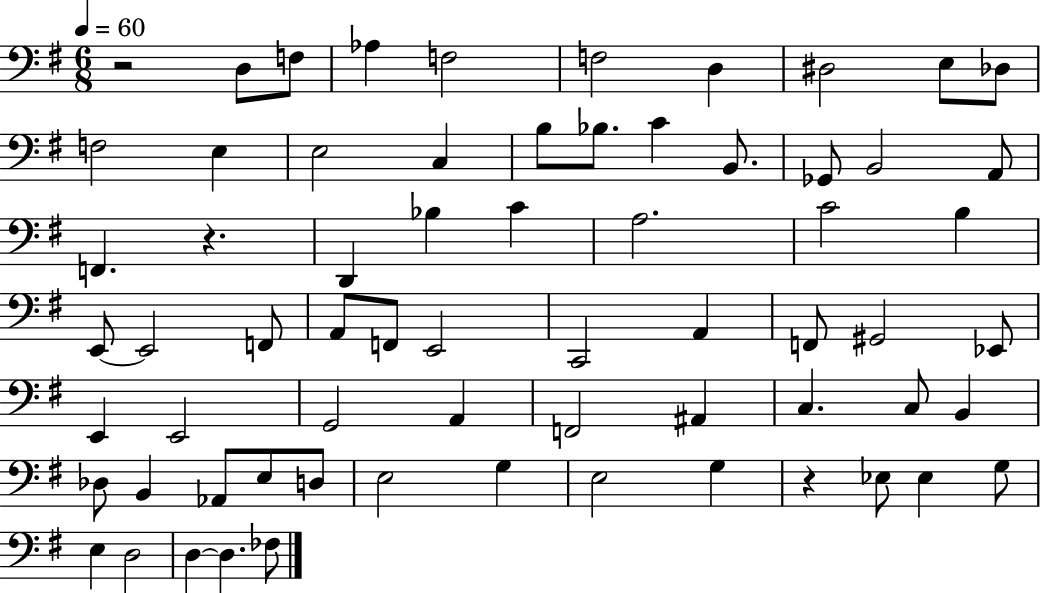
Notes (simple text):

R/h D3/e F3/e Ab3/q F3/h F3/h D3/q D#3/h E3/e Db3/e F3/h E3/q E3/h C3/q B3/e Bb3/e. C4/q B2/e. Gb2/e B2/h A2/e F2/q. R/q. D2/q Bb3/q C4/q A3/h. C4/h B3/q E2/e E2/h F2/e A2/e F2/e E2/h C2/h A2/q F2/e G#2/h Eb2/e E2/q E2/h G2/h A2/q F2/h A#2/q C3/q. C3/e B2/q Db3/e B2/q Ab2/e E3/e D3/e E3/h G3/q E3/h G3/q R/q Eb3/e Eb3/q G3/e E3/q D3/h D3/q D3/q. Fb3/e